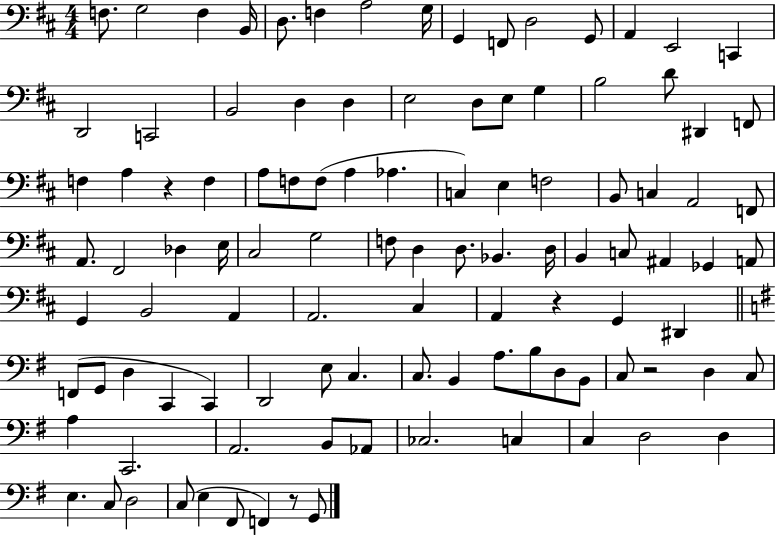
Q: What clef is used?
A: bass